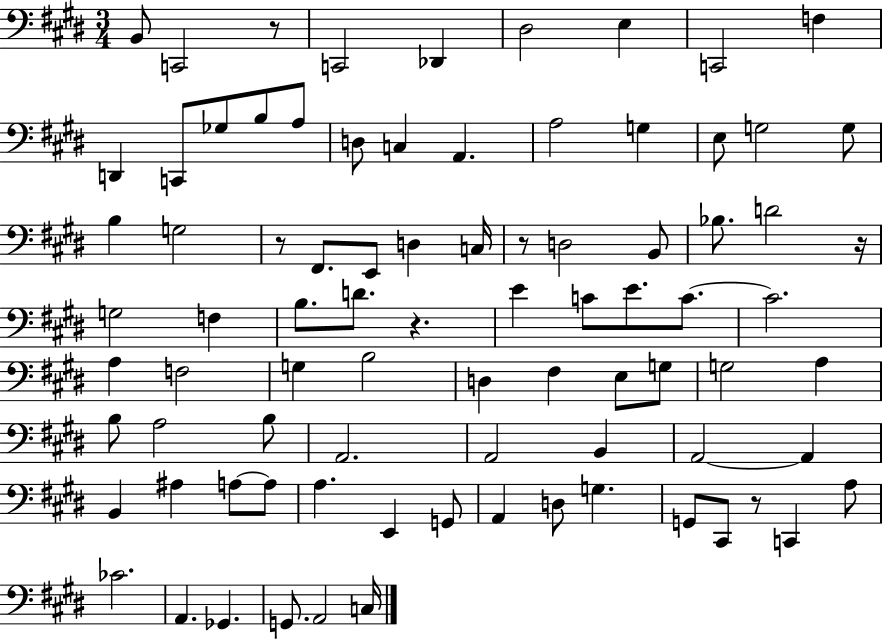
X:1
T:
M:3/4
L:1/8
K:E clef=bass
B,, =C,,4 z | =C,,4 _D,,2 | D,4 E,2 | =C,,4 =F,2 |
=D,,2 =C,, _G, B, A, | =D, =C,2 A,,3 | A,4 =G,2 | E, =G,4 =G, |
B,2 =G,4 | z F,,3/2 E,, =D,2 =C,/2 | z =D,4 B,, | _B,3/2 =D4 z/2 |
=G,4 =F,2 | B,3/2 =D3/2 z3 | E2 =C E3/2 =C3/2- | =C6 |
A,2 =F,4 | =G,2 B,4 | =D,2 F,2 E, =G, | =G,4 A,2 |
B, A,4 B, | A,,6 | A,,4 B,,2 | A,,4- A,,2 |
B,,2 ^A,2 =A,- =A, | A,3 E,,2 =G,, | A,,2 =D, =G,3 | =G,, C,, z =C,,2 A, |
_C6 | A,,3 _G,,3 | =G,,3/2 A,,4 =C,/2 |]